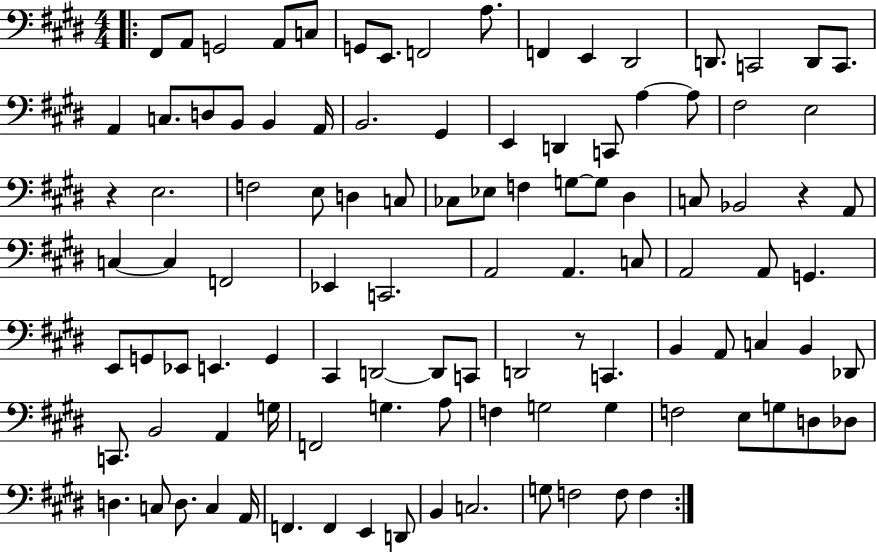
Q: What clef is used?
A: bass